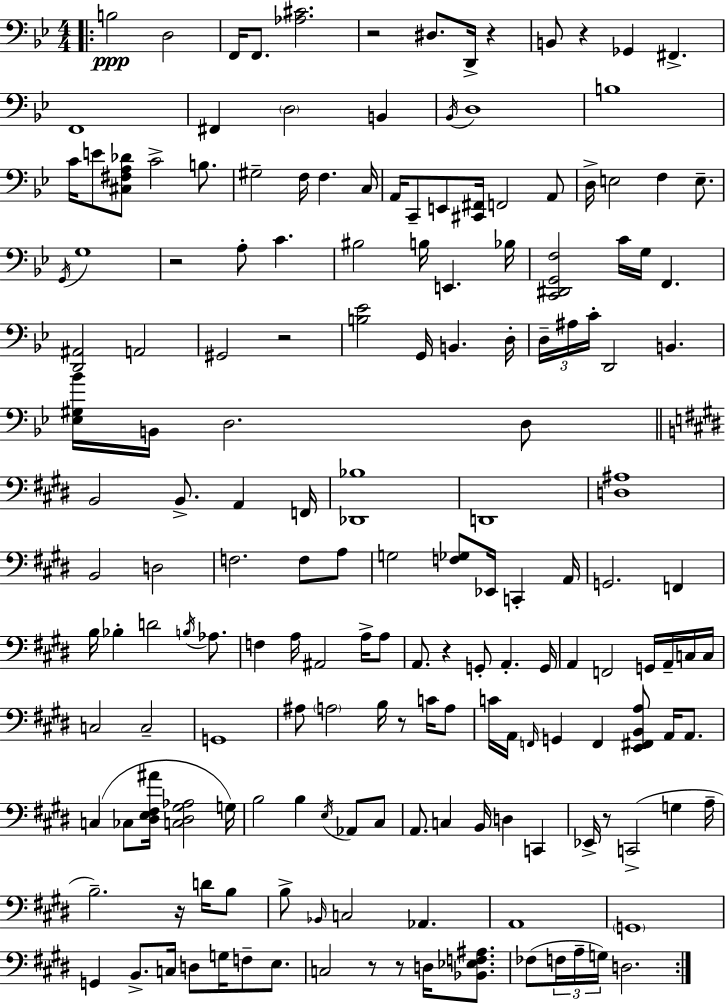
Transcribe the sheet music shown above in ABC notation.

X:1
T:
M:4/4
L:1/8
K:Bb clef=bass
|: !ppp!=B,4 D,4 | F,,/2 F,,3/2 [_A,^C]6 | z4 ^D,3/2 !accent!=D,,/2 z2 | =B,, z2 _G,,2 !accent!^F,,3 |
F,,8 | ^F,,2 D,4 =B,,2 | {/B,,/2} D,8 | =B,8 |
C/2 =E [^C,^F,A,_D] !accent!=C4 =B,3/2 | !tenuto!^G,4 F,/2 F,3 C,/2 | A,,/2 !tenuto!C,, =E,, [^C,,^F,,]/2 =F,,4 A,, | !accent!D,/2 =E,4 F,2 !tenuto!=E,3/2 |
{/G,,/2} G,8 | z4 .A, C3 | ^B,4 =B,/2 =E,,3 _B,/2 | [C,,^D,,G,,F,]4 C/2 G,/2 F,,3 |
[D,,^A,,]4 =A,,4 | ^G,,4 z4 | [=B,E]4 G,,/2 =B,,3 .D,/2 | (3!tenuto!D,/2 ^A,/2 .C/2 D,,4 =B,,3 |
[E,^G,B]/2 =B,,/2 D,6 D, ||
K:E clef=bass
B,,4 !accent!B,,3/2 A,,2 =F,,/2 | [_D,,_B,]8 | =D,,8 | [=D,^A,]8 |
B,,4 =D,4 | =F,6 =F, A, | =G,4 [=F,_G,] _E,,/2 .=C,,2 A,,/2 | =G,,6 =F,,2 |
B,/2 ._B,2 =D4 {/=B,/2} _A,3/2 | =F,2 A,/2 ^A,,4 !accent!=A,/2 =A, | A,,3/2 z2 .=G,, .A,,3 =G,,/2 | A,,2 =F,,4 =G,,/2 !tenuto!A,,/2 =C,/2 =C,/2 |
=C,4 !tenuto!=C,4 | =G,,8 | ^A, =A,4 B,/2 z =C/2 =A, | =C/2 A,,/2 {=F,,/2} =G,,2 =F,,2 [E,,^F,,B,,A,] A,,/2 A,,3/2 |
(=C,2 _C, [D,E,F,^A]/2 [=C,D,G,_A,]4 =G,/2) | B,4 B,2 {/E,/2} _A,, C, | A,,3/2 =C,2 B,,/2 =D,2 =C,,2 | !accent!_E,,/2 z (!accent!=C,,4 =G,2 !tenuto!A,/2 |
!tenuto!B,6) z/2 =D/2 B, | !accent!B, {_B,,/2} =C,4 _A,,3 | A,,8 | =G,,8 |
=G,,2 !accent!B,,3/2 =C,/2 =D, =G,/2 !tenuto!=F, E,3/2 | =C,4 z z =D,/2 [_B,,_E,=F,^A,]3/2 | (_F, (3=F,/2 !tenuto!A,/2 =G,/2) =D,6 :|